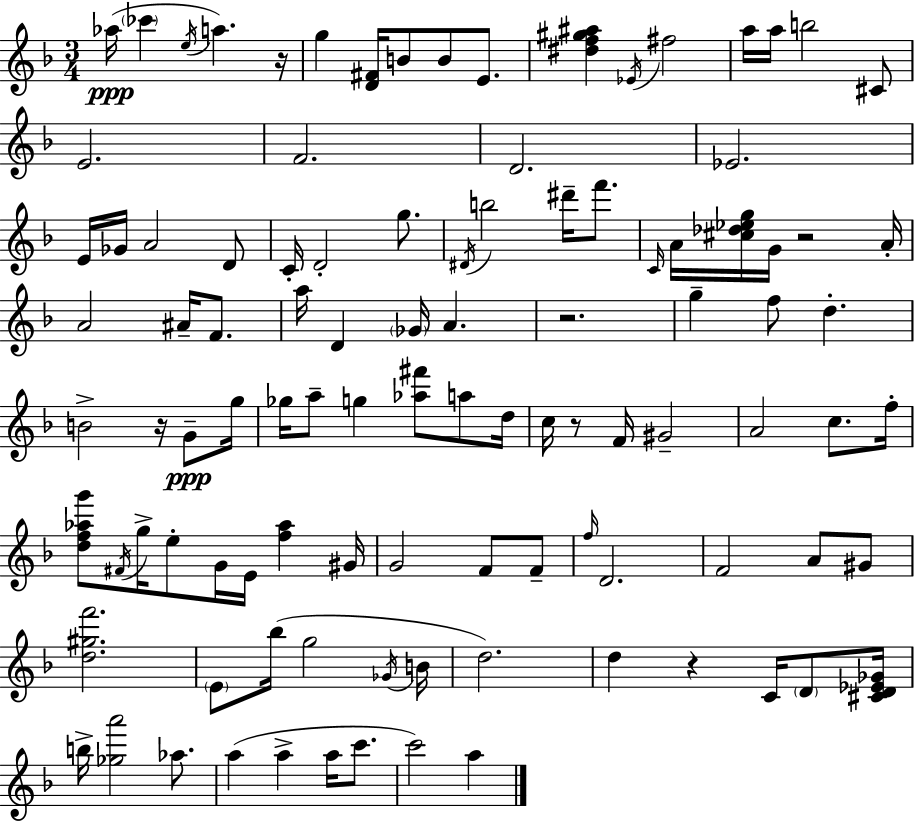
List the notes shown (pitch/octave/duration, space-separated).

Ab5/s Cb6/q {E5/s} A5/q. R/s G5/q [D4,F#4]/s B4/e B4/e E4/e. [D#5,F5,G#5,A#5]/q {Eb4/s} F#5/h A5/s A5/s B5/h C#4/e E4/h. F4/h. D4/h. Eb4/h. E4/s Gb4/s A4/h D4/e C4/s D4/h G5/e. {D#4/s} B5/h D#6/s F6/e. {C4/s} A4/s [C#5,Db5,Eb5,G5]/s G4/s R/h A4/s A4/h A#4/s F4/e. A5/s D4/q Gb4/s A4/q. R/h. G5/q F5/e D5/q. B4/h R/s G4/e G5/s Gb5/s A5/e G5/q [Ab5,F#6]/e A5/e D5/s C5/s R/e F4/s G#4/h A4/h C5/e. F5/s [D5,F5,Ab5,G6]/e {F#4/s} G5/s E5/e G4/s E4/s [F5,Ab5]/q G#4/s G4/h F4/e F4/e {F5/s} D4/h. F4/h A4/e G#4/e [D5,G#5,F6]/h. E4/e Bb5/s G5/h {Gb4/s} B4/s D5/h. D5/q R/q C4/s D4/e [C#4,D4,Eb4,Gb4]/s B5/s [Gb5,A6]/h Ab5/e. A5/q A5/q A5/s C6/e. C6/h A5/q